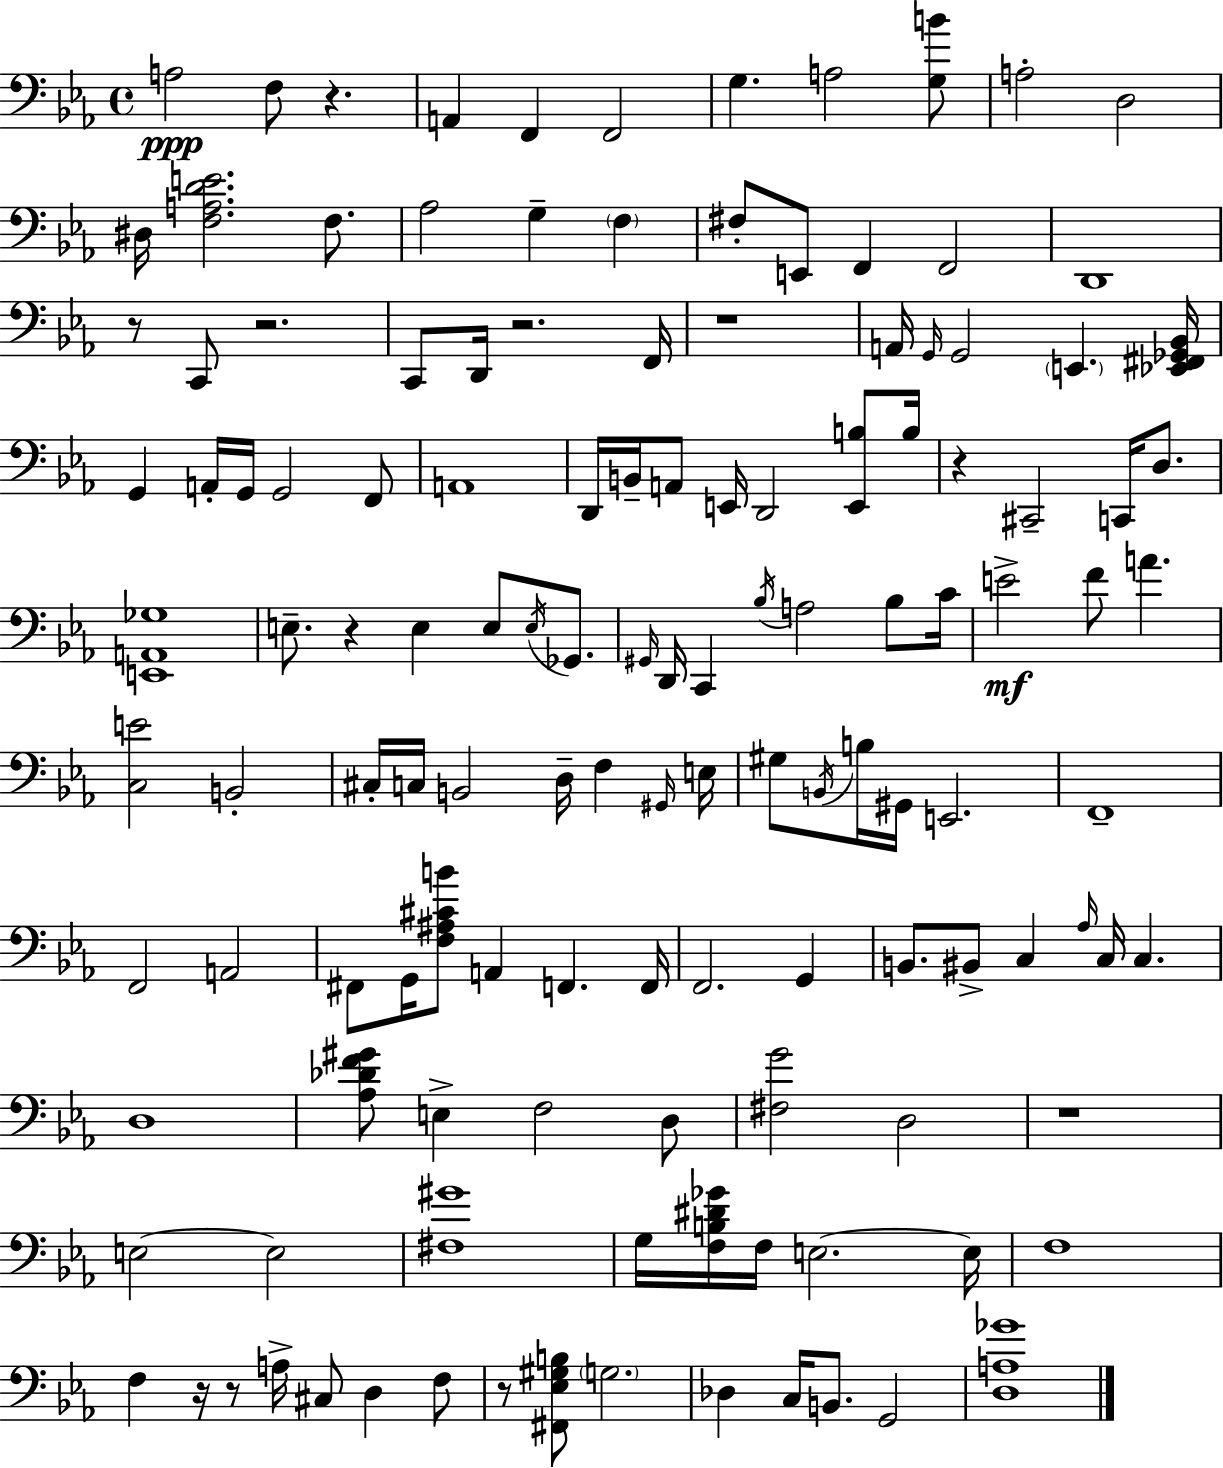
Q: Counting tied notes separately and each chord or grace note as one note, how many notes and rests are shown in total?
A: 132